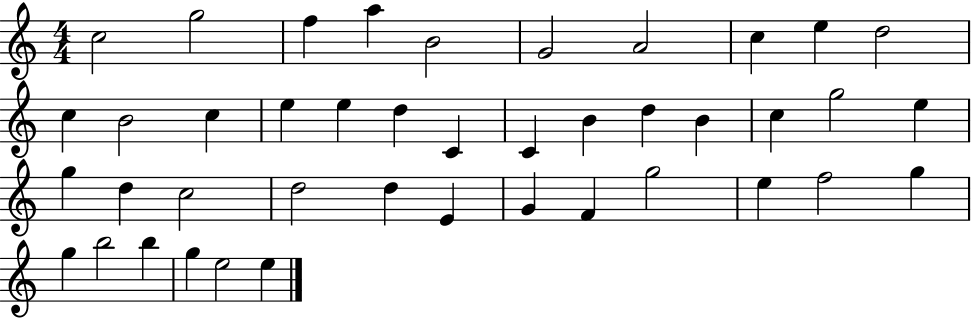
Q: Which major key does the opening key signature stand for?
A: C major